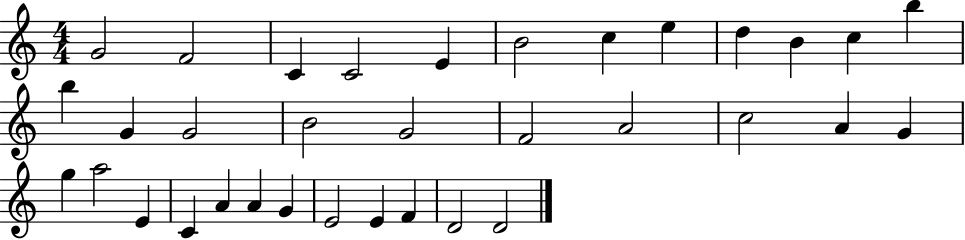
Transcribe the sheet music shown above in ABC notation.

X:1
T:
M:4/4
L:1/8
K:C
G4 F4 | C2 C4 E2 | B4 c2 e2 | d2 B2 c2 b2 |
b2 G2 G4 | B4 G4 | F4 A4 | c4 A2 G2 |
g2 a4 E2 | C2 A2 A2 G2 | E4 E2 F2 | D4 D4 |]